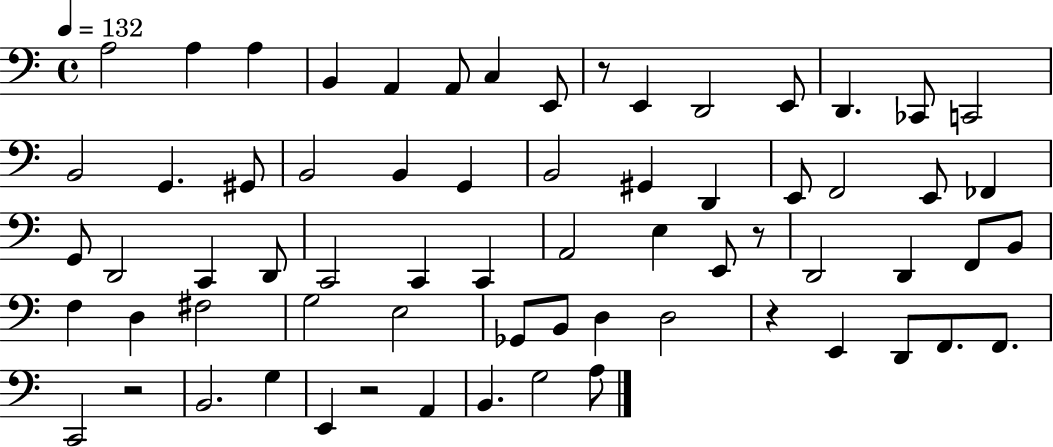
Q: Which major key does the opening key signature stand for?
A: C major